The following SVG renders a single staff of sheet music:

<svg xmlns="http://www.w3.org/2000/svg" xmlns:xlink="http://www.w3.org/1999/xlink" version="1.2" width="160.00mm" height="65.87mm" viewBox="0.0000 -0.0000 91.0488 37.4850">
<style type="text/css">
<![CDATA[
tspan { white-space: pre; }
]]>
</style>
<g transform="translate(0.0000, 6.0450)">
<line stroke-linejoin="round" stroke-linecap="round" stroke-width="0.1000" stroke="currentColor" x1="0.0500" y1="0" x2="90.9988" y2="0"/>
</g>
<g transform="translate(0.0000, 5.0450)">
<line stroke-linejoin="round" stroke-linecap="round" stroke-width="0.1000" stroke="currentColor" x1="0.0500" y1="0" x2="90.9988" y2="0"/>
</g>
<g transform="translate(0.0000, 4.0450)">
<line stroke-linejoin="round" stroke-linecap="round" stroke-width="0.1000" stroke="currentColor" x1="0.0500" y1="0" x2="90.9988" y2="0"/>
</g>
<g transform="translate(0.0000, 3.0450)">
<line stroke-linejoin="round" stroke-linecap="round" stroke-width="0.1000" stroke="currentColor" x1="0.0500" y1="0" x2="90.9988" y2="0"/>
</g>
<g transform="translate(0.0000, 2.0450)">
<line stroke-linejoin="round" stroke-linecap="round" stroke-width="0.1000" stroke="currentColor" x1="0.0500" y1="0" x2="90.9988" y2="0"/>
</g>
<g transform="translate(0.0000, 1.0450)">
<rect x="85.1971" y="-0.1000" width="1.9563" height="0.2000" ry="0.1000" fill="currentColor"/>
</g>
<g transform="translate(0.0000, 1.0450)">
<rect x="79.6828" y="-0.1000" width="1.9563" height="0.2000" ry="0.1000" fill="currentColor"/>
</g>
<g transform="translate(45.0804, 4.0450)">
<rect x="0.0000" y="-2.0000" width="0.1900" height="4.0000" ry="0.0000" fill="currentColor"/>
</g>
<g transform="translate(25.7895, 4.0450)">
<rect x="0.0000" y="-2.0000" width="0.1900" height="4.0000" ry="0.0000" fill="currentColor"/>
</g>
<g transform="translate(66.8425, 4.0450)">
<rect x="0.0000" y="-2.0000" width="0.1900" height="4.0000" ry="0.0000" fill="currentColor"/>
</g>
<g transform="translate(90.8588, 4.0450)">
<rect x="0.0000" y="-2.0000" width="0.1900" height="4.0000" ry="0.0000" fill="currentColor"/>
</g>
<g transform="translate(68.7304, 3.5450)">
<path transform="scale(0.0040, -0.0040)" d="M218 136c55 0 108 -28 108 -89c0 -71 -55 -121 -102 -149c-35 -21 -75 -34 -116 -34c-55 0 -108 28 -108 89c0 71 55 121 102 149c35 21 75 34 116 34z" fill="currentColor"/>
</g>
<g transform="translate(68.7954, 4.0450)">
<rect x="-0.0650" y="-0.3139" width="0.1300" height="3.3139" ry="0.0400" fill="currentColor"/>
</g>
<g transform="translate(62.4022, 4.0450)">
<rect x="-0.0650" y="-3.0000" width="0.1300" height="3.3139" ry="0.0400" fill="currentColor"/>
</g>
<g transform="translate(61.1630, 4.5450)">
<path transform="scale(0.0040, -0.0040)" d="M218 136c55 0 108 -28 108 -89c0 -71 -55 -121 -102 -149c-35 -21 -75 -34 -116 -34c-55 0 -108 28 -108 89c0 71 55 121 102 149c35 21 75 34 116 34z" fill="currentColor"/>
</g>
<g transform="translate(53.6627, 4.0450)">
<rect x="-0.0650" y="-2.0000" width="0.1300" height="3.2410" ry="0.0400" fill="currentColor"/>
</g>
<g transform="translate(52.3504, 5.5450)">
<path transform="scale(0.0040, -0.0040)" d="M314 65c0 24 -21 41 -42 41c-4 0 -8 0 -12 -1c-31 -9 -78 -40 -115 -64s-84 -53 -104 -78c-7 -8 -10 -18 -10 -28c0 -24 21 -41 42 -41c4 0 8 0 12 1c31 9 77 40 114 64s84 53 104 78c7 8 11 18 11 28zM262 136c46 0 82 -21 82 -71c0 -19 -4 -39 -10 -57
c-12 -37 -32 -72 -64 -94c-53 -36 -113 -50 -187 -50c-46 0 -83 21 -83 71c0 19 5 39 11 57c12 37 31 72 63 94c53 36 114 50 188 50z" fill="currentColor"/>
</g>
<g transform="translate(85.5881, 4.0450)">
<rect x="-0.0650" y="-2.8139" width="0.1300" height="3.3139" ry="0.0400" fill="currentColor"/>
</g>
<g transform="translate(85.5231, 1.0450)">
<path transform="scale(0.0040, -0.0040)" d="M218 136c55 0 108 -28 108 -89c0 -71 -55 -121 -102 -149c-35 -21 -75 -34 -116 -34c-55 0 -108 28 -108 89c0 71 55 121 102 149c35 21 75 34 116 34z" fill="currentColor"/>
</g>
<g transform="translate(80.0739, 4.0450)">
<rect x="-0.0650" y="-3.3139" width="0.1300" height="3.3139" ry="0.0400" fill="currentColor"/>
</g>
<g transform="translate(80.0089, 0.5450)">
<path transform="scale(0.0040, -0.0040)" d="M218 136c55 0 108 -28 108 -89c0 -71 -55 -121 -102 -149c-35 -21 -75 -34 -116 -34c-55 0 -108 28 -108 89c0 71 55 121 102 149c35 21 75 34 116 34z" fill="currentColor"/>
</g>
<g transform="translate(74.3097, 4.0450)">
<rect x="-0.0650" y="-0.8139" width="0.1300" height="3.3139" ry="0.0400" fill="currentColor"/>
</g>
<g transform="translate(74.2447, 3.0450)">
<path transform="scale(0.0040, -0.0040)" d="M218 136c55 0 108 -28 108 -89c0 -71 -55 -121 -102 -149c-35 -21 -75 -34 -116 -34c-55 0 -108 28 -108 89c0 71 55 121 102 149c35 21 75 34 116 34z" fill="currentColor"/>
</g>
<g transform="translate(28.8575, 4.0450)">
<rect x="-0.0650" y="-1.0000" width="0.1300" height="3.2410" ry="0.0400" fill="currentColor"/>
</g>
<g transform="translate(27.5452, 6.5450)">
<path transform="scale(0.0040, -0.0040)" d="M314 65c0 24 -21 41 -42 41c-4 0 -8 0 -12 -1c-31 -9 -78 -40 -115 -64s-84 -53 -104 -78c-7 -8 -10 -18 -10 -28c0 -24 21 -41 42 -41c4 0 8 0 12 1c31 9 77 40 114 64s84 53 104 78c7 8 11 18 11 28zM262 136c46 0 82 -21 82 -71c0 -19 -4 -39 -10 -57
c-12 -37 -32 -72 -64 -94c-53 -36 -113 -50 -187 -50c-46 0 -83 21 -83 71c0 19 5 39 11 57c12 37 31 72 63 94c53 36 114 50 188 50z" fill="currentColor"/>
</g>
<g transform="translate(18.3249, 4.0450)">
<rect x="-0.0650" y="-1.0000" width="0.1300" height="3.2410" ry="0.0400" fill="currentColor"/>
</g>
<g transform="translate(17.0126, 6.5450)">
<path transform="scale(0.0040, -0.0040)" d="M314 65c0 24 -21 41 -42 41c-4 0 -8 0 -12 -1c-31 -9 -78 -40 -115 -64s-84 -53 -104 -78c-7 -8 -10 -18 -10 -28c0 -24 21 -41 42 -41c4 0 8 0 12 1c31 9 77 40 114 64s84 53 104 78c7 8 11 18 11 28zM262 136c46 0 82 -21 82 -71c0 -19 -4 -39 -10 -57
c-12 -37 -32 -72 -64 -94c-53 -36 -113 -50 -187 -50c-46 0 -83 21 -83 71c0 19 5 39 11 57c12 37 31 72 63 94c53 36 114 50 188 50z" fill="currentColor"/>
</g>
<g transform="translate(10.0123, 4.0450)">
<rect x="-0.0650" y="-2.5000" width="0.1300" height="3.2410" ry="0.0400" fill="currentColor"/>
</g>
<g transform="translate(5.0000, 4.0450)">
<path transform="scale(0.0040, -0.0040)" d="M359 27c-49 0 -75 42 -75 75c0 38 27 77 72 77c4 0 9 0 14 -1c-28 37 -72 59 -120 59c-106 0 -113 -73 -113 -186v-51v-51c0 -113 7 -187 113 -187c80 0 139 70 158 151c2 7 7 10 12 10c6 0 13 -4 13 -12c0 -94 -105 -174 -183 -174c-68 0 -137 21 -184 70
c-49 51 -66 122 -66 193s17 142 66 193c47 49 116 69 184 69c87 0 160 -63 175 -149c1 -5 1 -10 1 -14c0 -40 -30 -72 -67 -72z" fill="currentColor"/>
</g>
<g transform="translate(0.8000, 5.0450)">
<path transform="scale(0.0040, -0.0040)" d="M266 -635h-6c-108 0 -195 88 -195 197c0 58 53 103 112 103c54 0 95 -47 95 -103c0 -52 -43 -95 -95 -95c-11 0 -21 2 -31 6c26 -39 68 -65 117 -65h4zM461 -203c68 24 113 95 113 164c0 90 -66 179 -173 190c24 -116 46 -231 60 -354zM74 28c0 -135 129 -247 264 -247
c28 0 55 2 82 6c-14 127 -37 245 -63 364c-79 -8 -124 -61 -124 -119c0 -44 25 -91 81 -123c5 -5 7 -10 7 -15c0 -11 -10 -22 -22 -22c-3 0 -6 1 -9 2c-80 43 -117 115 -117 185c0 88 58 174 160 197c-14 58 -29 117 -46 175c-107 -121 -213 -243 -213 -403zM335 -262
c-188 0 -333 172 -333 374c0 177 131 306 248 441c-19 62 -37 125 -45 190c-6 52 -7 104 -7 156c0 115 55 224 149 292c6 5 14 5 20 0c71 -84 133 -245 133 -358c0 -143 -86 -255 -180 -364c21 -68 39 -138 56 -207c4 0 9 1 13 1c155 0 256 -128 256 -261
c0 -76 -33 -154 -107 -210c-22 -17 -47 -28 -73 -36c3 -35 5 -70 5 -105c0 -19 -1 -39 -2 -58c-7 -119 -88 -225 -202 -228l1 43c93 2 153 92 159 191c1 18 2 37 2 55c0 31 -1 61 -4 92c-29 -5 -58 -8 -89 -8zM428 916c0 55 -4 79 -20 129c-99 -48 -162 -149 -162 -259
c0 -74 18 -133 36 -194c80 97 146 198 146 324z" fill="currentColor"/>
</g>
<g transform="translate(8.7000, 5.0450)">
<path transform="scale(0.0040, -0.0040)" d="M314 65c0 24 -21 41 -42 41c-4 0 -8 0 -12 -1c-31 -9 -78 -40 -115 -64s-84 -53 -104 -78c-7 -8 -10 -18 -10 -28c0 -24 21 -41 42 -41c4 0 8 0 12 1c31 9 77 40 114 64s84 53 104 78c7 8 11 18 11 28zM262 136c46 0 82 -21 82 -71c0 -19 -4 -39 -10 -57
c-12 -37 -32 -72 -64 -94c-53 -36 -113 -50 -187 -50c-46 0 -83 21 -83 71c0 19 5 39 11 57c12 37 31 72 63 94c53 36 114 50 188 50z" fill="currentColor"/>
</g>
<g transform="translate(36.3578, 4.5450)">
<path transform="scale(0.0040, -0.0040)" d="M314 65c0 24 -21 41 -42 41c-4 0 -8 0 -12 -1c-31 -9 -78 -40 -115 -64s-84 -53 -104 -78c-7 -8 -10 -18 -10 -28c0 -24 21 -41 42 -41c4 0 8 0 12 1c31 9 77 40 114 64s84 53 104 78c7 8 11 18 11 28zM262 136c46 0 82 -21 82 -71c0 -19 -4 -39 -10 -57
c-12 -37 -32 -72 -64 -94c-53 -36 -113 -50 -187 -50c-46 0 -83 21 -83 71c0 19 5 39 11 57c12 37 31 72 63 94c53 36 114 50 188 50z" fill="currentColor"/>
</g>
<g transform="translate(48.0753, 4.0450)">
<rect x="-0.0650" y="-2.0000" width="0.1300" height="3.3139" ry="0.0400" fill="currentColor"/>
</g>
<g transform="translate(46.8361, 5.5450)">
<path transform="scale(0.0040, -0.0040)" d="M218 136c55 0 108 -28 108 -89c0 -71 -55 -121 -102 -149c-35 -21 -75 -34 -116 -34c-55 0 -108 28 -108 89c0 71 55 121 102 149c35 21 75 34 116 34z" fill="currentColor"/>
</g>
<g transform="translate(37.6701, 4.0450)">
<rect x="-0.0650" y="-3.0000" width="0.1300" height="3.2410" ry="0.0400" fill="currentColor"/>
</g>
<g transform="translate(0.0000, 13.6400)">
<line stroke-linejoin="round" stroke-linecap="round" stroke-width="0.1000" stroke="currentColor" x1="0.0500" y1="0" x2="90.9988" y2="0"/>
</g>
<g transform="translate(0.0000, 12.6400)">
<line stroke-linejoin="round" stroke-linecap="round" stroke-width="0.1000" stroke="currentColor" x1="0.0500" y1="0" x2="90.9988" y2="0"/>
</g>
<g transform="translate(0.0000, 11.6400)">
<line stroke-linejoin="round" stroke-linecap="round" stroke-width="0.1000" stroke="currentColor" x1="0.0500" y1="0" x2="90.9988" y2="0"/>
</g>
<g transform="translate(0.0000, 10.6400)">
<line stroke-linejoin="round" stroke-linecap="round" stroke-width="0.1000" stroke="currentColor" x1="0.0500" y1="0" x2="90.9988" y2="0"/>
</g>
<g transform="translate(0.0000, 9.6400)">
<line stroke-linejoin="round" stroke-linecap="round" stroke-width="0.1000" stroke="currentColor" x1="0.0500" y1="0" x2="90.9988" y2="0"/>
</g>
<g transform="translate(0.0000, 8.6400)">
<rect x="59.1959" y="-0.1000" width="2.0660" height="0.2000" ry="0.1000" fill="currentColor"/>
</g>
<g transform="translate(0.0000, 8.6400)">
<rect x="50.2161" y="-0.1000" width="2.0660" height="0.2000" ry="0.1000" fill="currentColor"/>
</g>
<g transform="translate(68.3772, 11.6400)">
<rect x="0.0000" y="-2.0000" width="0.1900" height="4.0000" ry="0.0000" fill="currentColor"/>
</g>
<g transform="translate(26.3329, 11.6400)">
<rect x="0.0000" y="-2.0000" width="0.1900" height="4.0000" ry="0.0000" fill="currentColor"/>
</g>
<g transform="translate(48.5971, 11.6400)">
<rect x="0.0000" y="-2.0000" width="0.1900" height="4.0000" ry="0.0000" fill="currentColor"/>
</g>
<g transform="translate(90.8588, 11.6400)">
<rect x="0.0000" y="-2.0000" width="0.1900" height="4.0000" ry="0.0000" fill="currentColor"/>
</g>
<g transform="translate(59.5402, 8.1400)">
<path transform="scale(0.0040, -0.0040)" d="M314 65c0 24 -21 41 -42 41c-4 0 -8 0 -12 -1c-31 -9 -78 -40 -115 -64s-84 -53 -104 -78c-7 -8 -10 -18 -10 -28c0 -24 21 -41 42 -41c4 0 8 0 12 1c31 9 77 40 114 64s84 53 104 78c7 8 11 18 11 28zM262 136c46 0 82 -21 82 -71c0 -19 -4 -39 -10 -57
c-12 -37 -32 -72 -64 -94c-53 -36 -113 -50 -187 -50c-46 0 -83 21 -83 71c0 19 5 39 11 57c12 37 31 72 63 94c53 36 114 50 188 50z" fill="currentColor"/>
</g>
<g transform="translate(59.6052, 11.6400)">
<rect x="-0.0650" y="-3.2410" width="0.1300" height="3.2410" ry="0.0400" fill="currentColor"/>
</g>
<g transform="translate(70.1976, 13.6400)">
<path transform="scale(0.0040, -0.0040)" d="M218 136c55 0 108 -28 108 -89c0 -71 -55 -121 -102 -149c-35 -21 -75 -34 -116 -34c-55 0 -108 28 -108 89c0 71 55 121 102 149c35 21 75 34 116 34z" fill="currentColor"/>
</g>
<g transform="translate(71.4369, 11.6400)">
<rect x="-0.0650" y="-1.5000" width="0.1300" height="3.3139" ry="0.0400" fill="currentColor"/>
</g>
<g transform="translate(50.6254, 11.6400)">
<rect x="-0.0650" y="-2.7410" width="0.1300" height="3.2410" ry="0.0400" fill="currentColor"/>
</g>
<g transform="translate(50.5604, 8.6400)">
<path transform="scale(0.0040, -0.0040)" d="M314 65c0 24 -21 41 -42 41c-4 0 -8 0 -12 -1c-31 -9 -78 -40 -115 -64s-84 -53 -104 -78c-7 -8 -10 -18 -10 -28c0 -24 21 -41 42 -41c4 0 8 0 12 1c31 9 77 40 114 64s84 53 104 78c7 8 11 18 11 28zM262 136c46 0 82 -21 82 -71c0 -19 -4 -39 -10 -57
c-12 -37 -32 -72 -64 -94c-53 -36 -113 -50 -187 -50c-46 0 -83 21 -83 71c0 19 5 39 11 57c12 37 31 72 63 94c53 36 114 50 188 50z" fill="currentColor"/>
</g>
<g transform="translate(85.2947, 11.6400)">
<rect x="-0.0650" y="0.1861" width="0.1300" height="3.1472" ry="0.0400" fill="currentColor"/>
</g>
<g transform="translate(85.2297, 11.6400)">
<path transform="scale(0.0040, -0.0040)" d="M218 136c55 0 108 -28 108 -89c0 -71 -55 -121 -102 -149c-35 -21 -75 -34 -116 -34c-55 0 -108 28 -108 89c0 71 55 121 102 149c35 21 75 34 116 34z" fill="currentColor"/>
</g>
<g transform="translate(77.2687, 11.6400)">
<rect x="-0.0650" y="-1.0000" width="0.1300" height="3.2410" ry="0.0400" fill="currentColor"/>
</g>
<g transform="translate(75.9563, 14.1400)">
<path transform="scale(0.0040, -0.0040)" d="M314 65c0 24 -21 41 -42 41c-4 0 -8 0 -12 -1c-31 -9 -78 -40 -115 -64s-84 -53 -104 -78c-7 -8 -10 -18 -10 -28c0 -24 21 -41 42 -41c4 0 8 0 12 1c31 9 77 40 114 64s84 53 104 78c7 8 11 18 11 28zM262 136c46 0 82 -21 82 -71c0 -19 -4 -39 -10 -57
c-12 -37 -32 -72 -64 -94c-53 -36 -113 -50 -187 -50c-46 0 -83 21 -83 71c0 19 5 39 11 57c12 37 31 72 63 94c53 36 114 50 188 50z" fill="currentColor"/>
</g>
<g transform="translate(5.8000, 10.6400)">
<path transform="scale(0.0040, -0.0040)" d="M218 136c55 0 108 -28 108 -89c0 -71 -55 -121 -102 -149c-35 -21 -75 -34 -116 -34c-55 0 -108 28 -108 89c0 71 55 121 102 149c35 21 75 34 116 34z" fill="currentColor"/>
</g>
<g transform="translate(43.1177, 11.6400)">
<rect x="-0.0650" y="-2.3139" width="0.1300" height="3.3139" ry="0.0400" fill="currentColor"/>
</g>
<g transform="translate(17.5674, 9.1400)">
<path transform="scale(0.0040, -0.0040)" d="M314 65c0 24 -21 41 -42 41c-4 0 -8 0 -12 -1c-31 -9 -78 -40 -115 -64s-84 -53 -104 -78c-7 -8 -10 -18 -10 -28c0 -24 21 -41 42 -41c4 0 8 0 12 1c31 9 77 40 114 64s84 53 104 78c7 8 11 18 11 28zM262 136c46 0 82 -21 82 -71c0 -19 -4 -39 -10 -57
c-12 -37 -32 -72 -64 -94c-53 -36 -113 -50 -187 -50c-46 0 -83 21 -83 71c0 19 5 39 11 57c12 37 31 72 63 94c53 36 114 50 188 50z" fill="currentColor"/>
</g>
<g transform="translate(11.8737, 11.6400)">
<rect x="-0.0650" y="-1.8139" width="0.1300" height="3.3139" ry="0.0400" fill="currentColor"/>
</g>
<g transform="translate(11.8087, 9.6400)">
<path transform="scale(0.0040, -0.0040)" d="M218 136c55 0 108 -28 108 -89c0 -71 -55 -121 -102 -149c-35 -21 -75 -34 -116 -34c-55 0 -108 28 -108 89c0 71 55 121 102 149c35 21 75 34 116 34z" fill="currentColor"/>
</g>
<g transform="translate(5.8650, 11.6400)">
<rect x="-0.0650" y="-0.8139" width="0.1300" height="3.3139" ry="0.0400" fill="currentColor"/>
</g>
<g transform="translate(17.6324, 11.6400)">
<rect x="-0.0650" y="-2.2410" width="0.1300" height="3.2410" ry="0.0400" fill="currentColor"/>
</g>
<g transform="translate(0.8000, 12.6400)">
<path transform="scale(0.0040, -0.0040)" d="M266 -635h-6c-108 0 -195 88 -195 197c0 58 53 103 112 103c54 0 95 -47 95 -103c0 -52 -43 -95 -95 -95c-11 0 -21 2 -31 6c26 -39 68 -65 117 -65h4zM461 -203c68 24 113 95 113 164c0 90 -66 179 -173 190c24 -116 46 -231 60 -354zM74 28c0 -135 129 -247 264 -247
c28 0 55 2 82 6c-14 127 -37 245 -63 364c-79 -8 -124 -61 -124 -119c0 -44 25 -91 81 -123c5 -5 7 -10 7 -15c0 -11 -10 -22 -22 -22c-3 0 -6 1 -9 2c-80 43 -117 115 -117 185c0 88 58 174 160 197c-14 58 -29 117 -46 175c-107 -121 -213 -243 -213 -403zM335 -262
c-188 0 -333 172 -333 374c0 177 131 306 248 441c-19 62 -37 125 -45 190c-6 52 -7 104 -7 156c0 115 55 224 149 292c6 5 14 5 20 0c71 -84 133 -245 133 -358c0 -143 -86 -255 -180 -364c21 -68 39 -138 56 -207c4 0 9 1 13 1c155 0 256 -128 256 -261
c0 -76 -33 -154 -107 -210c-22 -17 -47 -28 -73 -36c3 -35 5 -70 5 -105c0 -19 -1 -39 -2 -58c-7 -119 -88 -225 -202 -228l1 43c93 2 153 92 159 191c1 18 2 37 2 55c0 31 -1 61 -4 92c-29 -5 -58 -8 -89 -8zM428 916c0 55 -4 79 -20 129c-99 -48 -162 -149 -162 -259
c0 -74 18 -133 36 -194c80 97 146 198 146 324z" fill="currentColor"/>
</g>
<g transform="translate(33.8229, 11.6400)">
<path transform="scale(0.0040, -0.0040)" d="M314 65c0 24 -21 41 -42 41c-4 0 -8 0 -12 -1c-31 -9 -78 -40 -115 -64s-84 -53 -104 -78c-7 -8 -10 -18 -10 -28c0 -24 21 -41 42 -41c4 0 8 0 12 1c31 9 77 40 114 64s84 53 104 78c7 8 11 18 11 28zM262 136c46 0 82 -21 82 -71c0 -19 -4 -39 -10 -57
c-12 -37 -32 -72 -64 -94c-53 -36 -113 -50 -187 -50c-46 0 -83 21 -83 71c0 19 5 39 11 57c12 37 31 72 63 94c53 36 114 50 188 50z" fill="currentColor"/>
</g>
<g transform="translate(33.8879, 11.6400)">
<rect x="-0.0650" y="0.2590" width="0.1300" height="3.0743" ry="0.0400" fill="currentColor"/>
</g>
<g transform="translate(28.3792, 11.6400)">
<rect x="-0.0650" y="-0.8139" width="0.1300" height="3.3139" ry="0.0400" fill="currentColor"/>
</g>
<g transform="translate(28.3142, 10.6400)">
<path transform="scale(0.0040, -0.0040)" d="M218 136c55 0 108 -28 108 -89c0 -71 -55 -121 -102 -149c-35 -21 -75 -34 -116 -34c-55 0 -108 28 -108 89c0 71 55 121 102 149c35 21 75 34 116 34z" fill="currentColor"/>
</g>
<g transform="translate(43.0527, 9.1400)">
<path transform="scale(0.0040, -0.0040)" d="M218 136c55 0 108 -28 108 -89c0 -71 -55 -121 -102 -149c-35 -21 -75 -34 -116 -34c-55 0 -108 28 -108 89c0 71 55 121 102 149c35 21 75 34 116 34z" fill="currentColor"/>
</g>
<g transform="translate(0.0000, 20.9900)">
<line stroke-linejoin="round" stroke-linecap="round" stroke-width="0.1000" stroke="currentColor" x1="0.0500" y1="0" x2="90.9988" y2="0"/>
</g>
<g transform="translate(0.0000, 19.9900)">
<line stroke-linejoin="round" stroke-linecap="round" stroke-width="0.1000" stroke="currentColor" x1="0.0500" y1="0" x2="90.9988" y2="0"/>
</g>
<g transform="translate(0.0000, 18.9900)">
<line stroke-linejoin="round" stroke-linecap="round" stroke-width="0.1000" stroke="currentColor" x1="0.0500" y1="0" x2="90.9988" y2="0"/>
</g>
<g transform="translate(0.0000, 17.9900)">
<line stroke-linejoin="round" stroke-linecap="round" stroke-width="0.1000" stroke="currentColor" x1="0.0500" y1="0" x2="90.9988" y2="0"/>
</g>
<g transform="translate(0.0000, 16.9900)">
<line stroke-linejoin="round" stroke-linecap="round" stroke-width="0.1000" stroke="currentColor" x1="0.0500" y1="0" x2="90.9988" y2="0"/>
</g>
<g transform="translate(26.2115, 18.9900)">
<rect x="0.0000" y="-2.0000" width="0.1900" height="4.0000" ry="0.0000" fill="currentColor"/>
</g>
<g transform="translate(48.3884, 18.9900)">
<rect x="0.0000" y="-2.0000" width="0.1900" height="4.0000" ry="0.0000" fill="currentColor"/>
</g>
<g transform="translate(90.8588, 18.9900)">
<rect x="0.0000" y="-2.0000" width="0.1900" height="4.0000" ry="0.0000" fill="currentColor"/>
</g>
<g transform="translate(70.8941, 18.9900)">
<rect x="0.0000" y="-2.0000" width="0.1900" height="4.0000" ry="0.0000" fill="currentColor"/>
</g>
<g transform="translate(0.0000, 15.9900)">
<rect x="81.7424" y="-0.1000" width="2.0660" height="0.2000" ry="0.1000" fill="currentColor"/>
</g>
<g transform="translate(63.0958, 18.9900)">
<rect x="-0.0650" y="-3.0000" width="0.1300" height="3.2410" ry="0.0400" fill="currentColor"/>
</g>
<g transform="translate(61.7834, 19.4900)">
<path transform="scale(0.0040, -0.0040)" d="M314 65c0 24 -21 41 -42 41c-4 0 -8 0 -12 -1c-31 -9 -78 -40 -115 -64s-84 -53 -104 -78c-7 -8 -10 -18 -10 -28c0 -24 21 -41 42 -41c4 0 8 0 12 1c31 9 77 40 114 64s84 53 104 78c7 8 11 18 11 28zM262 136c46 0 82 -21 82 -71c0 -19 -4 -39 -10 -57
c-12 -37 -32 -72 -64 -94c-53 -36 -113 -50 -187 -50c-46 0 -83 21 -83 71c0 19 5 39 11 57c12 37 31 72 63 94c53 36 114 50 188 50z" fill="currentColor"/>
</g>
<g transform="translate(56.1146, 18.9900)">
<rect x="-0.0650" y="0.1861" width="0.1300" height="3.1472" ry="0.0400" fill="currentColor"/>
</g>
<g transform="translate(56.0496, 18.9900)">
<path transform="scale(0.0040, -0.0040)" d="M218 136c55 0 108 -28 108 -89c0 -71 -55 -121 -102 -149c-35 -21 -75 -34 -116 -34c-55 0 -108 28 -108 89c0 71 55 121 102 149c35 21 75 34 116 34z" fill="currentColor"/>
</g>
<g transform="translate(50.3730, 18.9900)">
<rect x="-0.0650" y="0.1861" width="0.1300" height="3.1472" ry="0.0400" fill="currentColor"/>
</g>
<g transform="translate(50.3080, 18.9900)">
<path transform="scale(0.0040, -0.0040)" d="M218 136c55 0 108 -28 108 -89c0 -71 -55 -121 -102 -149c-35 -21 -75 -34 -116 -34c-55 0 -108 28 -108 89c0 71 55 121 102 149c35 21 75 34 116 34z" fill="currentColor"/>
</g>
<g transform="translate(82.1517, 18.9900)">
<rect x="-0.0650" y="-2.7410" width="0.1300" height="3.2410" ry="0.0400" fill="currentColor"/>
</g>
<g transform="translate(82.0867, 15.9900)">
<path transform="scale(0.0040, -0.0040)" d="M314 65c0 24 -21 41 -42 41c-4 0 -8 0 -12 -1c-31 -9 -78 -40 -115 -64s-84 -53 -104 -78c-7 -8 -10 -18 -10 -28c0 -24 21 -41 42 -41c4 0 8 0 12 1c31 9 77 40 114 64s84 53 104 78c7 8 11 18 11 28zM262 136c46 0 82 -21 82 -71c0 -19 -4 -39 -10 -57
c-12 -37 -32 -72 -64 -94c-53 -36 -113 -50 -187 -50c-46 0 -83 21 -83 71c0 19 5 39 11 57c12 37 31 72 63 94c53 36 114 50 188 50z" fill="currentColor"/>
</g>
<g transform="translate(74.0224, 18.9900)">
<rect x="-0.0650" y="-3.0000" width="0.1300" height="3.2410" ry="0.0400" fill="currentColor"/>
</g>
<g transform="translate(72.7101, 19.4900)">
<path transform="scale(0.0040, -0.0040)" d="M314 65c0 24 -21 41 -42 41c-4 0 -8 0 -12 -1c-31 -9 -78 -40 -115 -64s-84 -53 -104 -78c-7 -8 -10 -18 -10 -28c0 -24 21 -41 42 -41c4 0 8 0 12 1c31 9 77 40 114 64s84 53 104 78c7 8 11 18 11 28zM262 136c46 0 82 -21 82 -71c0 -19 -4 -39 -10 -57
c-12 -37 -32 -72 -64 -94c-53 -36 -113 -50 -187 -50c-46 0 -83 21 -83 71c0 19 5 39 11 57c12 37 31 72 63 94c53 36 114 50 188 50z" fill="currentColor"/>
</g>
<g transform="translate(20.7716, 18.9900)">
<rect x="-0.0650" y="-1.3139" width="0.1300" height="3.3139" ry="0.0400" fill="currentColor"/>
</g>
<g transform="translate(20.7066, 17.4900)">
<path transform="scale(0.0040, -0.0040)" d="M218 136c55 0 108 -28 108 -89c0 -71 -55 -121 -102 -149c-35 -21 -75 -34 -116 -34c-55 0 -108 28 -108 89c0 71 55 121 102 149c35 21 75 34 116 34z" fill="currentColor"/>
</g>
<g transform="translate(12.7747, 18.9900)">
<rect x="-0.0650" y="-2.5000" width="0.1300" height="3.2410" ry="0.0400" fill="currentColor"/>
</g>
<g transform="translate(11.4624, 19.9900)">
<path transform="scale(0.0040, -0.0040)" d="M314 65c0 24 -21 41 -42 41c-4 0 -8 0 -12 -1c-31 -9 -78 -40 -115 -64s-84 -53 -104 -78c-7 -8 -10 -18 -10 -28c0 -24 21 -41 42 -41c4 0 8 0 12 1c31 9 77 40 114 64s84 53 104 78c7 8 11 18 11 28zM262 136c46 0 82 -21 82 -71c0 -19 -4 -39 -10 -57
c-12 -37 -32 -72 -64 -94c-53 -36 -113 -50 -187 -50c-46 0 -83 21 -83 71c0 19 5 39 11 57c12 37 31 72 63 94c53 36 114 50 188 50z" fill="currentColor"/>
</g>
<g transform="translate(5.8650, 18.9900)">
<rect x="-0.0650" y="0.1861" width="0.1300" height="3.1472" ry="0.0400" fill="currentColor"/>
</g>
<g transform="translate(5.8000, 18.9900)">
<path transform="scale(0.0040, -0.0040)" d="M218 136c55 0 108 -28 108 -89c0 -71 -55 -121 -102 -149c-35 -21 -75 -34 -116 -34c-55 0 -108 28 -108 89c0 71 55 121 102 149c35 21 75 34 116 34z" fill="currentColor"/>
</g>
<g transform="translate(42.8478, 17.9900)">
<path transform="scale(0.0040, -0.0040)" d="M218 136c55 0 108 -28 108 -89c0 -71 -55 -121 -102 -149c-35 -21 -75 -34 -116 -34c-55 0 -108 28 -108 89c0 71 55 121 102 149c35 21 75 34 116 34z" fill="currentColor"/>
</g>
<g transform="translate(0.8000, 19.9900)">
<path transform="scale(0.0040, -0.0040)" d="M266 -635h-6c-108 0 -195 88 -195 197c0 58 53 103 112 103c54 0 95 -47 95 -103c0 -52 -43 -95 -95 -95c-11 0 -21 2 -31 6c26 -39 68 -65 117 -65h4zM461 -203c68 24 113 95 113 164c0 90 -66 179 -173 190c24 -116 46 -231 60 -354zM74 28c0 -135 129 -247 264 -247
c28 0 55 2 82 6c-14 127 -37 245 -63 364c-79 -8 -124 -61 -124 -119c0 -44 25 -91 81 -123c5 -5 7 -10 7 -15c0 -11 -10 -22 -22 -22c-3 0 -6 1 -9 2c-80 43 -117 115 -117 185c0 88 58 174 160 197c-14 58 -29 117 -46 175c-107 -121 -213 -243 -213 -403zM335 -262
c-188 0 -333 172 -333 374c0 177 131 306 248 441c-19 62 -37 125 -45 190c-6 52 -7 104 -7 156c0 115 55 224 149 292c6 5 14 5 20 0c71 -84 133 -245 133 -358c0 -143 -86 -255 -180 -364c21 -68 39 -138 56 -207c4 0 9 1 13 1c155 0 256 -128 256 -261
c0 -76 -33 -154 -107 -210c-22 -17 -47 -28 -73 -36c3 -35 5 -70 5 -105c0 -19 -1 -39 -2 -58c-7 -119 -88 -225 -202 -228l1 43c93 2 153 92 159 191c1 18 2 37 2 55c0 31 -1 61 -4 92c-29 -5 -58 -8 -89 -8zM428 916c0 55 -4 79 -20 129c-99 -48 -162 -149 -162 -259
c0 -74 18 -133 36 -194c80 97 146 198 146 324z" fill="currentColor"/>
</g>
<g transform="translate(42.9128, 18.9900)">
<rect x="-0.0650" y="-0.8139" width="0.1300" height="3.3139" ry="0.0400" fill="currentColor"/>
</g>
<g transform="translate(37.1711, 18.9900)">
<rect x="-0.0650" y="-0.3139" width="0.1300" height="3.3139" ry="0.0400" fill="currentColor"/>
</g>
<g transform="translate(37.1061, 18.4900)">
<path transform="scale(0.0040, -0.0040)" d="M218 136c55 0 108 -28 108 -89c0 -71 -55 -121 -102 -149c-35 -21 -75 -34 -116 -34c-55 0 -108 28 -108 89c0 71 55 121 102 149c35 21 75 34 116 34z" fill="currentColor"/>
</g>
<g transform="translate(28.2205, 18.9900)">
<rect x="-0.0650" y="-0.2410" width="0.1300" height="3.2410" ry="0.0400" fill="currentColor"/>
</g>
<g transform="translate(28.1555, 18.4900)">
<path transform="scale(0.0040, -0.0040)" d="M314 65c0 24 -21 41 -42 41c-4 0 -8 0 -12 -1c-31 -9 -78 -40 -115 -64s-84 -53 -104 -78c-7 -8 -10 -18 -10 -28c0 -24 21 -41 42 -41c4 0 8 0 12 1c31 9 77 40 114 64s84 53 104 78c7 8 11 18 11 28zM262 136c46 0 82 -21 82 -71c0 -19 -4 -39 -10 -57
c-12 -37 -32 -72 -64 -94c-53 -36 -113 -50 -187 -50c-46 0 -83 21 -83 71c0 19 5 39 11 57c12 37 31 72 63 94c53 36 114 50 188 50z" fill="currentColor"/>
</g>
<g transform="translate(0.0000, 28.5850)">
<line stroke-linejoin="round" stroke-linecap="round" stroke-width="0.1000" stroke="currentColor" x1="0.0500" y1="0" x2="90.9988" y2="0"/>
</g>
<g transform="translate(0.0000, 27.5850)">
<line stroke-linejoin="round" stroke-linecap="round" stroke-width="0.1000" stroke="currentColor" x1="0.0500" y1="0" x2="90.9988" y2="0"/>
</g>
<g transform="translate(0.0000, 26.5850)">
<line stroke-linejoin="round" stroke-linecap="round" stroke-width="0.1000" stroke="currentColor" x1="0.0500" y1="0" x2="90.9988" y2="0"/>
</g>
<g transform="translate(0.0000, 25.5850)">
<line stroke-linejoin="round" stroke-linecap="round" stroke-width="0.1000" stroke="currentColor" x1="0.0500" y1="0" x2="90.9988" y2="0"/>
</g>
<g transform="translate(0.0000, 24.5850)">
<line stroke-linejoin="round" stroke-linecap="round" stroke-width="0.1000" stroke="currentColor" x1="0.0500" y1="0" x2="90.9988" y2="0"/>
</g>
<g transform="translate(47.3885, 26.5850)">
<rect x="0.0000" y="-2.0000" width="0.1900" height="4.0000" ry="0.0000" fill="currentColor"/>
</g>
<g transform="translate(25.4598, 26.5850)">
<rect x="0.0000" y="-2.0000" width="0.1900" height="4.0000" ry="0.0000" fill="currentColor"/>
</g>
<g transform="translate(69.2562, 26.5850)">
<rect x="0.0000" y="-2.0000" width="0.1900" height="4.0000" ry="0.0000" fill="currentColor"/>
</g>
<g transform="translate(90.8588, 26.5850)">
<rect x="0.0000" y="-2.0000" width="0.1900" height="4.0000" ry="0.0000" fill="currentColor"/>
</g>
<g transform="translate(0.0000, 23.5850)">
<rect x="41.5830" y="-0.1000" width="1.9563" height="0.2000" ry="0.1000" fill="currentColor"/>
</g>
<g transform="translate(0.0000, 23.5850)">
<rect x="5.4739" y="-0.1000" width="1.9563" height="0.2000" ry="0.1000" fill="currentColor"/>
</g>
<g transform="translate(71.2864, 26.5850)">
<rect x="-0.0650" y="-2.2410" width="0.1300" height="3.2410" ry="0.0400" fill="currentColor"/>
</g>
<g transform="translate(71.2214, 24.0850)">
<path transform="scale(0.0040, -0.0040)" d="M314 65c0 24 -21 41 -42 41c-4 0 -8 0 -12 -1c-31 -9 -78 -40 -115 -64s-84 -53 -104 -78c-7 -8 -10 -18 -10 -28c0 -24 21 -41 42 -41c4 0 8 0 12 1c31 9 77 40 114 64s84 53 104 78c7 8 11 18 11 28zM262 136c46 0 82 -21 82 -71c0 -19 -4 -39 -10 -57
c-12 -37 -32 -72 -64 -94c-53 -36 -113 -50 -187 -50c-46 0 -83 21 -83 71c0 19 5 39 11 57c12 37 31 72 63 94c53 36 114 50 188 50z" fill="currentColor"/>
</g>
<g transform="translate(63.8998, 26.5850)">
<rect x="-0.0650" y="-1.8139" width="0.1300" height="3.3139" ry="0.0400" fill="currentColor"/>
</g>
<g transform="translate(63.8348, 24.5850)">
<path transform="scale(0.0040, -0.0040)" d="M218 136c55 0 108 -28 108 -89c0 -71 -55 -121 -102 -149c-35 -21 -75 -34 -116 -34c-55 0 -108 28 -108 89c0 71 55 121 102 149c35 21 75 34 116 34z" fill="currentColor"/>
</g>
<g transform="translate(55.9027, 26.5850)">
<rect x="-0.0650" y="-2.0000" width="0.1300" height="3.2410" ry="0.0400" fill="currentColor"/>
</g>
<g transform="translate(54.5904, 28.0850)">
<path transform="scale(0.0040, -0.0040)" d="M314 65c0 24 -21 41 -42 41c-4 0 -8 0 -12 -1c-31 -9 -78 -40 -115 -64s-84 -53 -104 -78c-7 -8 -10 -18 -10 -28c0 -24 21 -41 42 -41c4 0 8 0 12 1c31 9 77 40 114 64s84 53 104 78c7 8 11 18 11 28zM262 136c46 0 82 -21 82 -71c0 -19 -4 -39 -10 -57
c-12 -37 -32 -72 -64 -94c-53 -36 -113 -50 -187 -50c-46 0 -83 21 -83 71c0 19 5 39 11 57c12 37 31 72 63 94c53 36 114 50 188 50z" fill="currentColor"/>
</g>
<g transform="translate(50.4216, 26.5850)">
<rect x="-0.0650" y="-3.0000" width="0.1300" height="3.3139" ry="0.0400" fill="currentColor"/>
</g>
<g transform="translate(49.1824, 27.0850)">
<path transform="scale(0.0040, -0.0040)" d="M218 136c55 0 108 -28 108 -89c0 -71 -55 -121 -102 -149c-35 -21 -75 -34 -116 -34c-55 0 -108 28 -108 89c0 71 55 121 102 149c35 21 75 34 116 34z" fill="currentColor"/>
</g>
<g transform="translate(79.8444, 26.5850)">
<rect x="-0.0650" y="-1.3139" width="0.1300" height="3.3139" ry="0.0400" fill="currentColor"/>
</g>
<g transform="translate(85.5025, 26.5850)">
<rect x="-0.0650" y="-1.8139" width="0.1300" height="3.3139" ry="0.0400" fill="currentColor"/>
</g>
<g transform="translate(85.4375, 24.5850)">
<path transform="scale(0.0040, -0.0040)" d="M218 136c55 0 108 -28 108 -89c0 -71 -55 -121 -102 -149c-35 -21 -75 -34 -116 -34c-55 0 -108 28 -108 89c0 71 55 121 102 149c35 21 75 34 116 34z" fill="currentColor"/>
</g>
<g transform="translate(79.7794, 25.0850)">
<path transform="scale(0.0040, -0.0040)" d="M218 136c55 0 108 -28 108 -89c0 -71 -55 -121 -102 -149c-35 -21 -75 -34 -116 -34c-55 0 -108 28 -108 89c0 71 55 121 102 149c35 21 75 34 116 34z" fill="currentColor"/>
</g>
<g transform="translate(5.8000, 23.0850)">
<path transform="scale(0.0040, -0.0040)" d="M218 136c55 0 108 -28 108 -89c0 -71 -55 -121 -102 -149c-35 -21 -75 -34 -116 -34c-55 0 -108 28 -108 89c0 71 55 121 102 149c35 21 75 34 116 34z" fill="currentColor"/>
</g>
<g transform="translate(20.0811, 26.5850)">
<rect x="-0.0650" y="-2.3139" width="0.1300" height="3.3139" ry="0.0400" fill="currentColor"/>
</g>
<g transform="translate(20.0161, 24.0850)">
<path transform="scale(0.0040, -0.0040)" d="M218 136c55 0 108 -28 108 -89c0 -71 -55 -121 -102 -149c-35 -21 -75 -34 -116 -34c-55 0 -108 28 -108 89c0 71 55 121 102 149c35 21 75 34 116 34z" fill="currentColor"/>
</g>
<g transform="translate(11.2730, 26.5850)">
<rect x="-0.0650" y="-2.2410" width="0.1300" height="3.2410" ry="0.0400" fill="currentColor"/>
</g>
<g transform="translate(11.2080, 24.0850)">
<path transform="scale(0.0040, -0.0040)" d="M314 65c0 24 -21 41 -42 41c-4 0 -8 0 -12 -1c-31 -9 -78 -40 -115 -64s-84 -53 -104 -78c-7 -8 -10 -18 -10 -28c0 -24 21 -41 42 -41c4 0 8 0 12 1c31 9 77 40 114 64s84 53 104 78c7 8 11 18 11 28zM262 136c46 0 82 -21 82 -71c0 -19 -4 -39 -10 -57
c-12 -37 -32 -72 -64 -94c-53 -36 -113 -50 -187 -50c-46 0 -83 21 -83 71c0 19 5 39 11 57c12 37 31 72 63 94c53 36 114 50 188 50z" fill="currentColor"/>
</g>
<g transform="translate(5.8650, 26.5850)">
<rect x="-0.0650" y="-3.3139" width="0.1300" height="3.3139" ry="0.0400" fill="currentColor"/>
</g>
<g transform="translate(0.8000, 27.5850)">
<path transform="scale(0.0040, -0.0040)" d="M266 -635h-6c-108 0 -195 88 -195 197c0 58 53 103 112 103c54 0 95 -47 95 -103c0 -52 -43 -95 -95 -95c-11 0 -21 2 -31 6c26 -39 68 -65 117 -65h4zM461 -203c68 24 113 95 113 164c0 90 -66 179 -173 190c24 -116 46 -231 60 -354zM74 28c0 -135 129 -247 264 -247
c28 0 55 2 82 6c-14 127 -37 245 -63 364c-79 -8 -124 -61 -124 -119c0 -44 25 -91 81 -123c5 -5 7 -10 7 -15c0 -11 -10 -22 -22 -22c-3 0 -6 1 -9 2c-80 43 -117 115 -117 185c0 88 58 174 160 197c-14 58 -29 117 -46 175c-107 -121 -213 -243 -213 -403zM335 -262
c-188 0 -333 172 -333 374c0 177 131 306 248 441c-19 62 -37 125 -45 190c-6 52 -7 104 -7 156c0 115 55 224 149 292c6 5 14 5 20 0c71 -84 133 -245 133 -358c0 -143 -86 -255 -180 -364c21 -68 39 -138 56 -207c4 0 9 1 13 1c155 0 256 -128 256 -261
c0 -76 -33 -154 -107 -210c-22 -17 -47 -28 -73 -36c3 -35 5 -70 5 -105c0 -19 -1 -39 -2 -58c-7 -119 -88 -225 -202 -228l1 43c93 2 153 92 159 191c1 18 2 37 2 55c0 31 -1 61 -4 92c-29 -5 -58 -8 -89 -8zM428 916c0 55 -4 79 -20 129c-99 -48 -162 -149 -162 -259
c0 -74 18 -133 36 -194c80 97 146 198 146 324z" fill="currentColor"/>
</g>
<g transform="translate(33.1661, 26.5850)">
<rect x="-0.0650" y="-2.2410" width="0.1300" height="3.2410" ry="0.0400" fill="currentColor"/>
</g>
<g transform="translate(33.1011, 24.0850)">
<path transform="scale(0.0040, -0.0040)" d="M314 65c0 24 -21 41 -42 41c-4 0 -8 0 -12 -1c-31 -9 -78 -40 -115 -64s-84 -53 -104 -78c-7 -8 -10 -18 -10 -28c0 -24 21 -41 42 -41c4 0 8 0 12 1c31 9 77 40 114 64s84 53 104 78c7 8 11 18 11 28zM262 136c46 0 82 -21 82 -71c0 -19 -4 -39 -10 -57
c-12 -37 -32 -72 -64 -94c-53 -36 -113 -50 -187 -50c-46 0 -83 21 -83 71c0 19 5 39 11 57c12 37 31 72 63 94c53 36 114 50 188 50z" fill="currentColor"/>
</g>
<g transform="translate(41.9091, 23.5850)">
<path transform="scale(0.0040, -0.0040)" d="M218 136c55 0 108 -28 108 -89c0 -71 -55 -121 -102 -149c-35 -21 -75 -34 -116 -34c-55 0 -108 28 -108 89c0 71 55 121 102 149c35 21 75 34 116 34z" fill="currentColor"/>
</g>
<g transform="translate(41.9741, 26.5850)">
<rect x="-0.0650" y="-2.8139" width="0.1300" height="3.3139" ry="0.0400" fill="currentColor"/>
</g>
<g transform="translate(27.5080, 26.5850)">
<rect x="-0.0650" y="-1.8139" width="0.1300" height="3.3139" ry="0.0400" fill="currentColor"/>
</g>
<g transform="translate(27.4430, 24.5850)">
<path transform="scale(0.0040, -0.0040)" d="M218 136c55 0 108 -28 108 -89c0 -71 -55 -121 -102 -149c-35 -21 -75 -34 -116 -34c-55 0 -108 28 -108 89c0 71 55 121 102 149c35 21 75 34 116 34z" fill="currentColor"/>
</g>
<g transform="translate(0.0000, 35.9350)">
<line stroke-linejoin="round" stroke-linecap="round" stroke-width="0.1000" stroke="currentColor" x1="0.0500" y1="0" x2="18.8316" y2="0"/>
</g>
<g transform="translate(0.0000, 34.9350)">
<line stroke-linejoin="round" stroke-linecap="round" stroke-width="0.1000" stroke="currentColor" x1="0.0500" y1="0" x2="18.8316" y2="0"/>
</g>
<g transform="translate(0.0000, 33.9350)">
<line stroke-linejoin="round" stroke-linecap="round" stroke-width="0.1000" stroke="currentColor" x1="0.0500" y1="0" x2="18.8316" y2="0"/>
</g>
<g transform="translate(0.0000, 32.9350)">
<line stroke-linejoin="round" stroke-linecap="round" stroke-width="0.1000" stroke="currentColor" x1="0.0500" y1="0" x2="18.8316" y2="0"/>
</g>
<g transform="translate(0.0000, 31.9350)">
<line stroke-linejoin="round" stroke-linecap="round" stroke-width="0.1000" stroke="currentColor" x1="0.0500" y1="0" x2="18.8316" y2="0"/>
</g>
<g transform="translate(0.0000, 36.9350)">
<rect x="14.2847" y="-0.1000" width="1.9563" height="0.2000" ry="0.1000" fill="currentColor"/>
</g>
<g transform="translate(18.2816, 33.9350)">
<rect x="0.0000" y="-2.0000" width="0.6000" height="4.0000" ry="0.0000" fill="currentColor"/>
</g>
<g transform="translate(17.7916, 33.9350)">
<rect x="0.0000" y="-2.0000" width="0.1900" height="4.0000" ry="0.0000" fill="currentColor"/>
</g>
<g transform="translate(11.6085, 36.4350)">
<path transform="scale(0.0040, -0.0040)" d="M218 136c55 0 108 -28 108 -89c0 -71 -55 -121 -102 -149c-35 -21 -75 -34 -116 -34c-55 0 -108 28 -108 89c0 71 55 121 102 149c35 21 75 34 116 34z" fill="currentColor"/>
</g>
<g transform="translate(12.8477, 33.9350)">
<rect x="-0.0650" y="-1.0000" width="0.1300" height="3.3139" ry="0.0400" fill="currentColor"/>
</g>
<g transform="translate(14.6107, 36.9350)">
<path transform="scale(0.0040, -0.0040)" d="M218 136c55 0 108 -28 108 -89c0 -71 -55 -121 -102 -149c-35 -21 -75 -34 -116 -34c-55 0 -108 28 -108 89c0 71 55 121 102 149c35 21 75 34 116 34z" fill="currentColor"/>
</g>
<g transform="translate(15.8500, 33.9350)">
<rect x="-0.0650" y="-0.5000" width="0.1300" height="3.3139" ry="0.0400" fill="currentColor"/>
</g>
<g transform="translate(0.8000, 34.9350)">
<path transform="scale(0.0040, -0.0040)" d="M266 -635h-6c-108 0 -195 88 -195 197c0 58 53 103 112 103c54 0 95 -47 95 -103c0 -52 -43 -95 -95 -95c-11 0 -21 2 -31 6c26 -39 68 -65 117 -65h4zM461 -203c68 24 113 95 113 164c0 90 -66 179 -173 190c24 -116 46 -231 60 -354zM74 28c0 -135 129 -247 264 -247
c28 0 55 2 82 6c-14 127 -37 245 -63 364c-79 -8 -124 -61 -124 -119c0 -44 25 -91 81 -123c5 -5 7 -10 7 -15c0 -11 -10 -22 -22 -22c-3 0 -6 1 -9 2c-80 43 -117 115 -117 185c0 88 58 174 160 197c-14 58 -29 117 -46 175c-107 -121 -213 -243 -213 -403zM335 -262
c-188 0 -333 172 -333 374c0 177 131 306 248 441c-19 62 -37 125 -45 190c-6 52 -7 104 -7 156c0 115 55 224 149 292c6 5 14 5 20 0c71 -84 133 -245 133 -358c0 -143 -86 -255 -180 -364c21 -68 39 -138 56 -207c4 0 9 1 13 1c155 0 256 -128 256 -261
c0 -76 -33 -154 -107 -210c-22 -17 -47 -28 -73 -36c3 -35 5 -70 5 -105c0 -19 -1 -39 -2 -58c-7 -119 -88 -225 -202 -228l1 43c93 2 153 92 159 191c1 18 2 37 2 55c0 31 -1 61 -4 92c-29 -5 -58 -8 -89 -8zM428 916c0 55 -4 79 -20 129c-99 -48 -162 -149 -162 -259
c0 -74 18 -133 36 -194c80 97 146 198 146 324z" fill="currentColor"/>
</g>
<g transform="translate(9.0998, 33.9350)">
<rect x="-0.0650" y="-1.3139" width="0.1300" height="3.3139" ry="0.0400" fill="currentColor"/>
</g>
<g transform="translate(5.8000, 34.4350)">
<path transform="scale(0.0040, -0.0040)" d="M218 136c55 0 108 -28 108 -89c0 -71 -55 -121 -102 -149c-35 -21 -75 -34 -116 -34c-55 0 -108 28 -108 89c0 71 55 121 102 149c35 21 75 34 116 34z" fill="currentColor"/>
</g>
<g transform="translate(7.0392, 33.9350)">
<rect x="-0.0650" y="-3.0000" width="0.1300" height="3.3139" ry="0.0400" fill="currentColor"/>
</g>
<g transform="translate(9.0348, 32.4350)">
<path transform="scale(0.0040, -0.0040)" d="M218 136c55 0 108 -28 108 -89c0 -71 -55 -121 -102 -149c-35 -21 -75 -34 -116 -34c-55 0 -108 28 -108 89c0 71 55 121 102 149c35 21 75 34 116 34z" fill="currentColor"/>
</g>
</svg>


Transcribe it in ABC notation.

X:1
T:
M:C
L:1/8
K:C
G4 D4 | D4 A4 | F2 F4 A2 | c2 d2 b2 a2 |
d2 f2 g4 | d2 B4 g2 | a4 b4 | E2 D4 B2 |
B2 G4 e2 | c4 c2 d2 | B2 B2 A4 | A4 a4 |
b2 g4 g2 | f2 g4 a2 | A2 F4 f2 | g4 e2 f2 |
A2 e2 D2 C2 |]